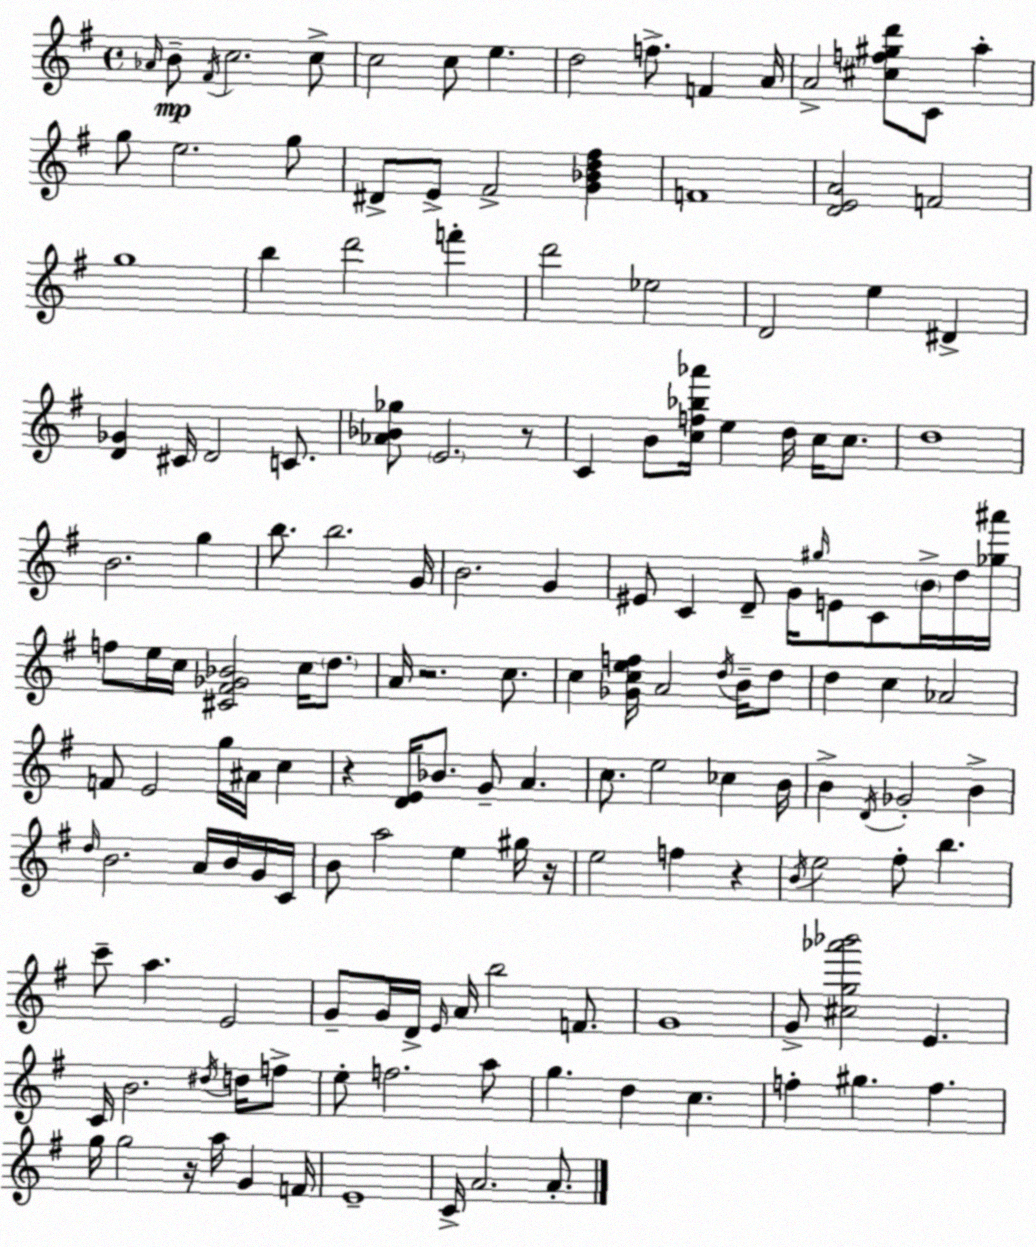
X:1
T:
M:C
L:1/8
K:Em
{_A/2} !mp!!tenuto!B {/F/2} c6 !accent!c | c4 c e3 | d4 !accent!=f3/2 =F2 A/2 | !accent!A4 [^c=f^gd'] =C .a2 |
g e6 g | !accent!^D !accent!E !accent!F4 [G_B=df]2 | =F8 | [DEA]4 =F4 |
g8 | b2 d'4 .=f'2 | d'4 _e4 | D4 e2 !accent!^D2 |
[D_G]2 ^C/2 D4 =C3/2 | [_A_B_g] E6 z | C2 B [c=f_b_a']/2 e2 d/2 c/2 c3/2 | d8 |
B6 g2 | b3/2 b6 G/2 | B6 G2 | ^E C2 !tenuto!D G/2 {^g/2} =E C !accent!B/2 d/2 [_g^a']/2 |
=f e/2 c/2 [^C^F_G_B]4 =c/2 d3/2 | A/2 z6 c3/2 | c2 [_Gce=f]/2 A4 {/d/2} !tenuto!B/2 d | d2 c2 _A4 |
=F E4 g/2 ^A/2 c2 | z2 [DE]/2 _B3/2 !tenuto!G A3 | c3/2 e4 _c2 B/2 | !accent!B2 {/D/2} ._G4 !accent!B2 |
{d/2} B6 A/2 B/2 G/2 C/2 | B a4 e2 ^g/2 z/2 | e4 =f2 z2 | {/B/2} e4 .f b3 |
!tenuto!c' a3 E4 | !tenuto!G G/2 !accent!D/2 {E/2} A/2 b4 =F3/2 | G8 | !accent!G [^cg_a'_b']4 E3 |
C/2 B6 {/^d/2} =d/2 !accent!=f | .e =f6 a | g3 d2 c3 | .=f2 ^g3 =f3 |
g/2 g4 z/2 a/2 G2 =F/2 | !tenuto!E8 | !accent!C/2 A6 .A3/2 |]